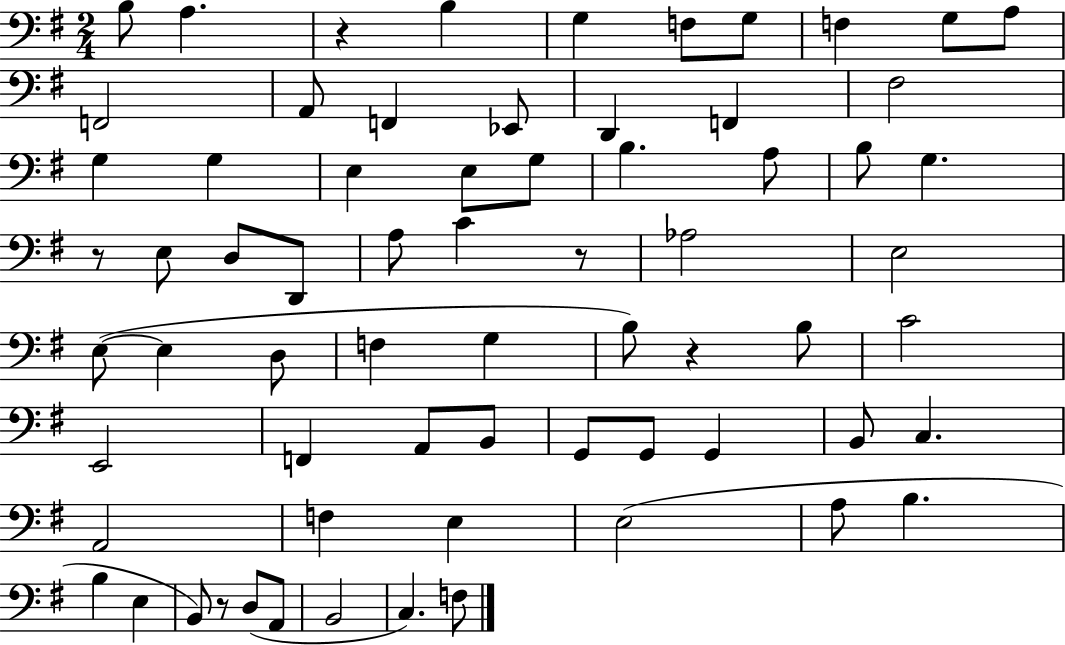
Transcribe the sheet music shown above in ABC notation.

X:1
T:
M:2/4
L:1/8
K:G clef=bass
B, A,3 | z2 B,2 | G,2 =F, G, | =F,2 G, A, |
=F,,4 | A,, =F,,2 _E,, | D,,2 =F,,2 | F,4 |
G,2 G,2 | E,2 E, G, | B,3 A, | B, G,3 |
z E, D, D,, | A, C2 z | _A,4 | E,4 |
(E,- E,2 D, | =F,2 G,2 | B,) z2 B, | C4 |
E,,4 | =F,,2 A,, B,, | G,, G,, G,,2 | B,, C,3 |
A,,4 | =F,2 E,2 | (E,4 | A, B,3 |
B,2 E,2 | B,,) z (D, A,, | B,,4 | C,3) =F, |]